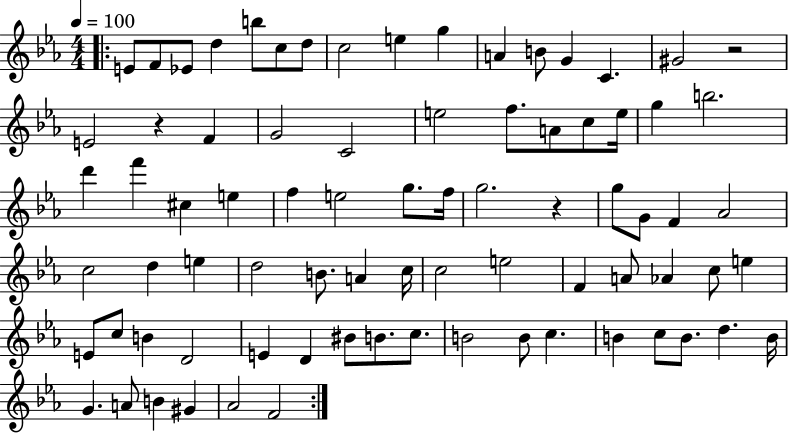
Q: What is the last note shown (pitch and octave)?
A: F4